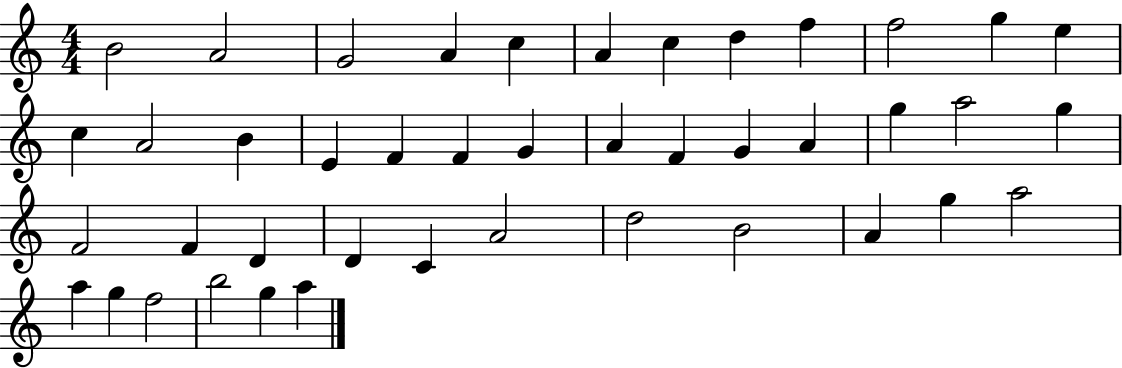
{
  \clef treble
  \numericTimeSignature
  \time 4/4
  \key c \major
  b'2 a'2 | g'2 a'4 c''4 | a'4 c''4 d''4 f''4 | f''2 g''4 e''4 | \break c''4 a'2 b'4 | e'4 f'4 f'4 g'4 | a'4 f'4 g'4 a'4 | g''4 a''2 g''4 | \break f'2 f'4 d'4 | d'4 c'4 a'2 | d''2 b'2 | a'4 g''4 a''2 | \break a''4 g''4 f''2 | b''2 g''4 a''4 | \bar "|."
}